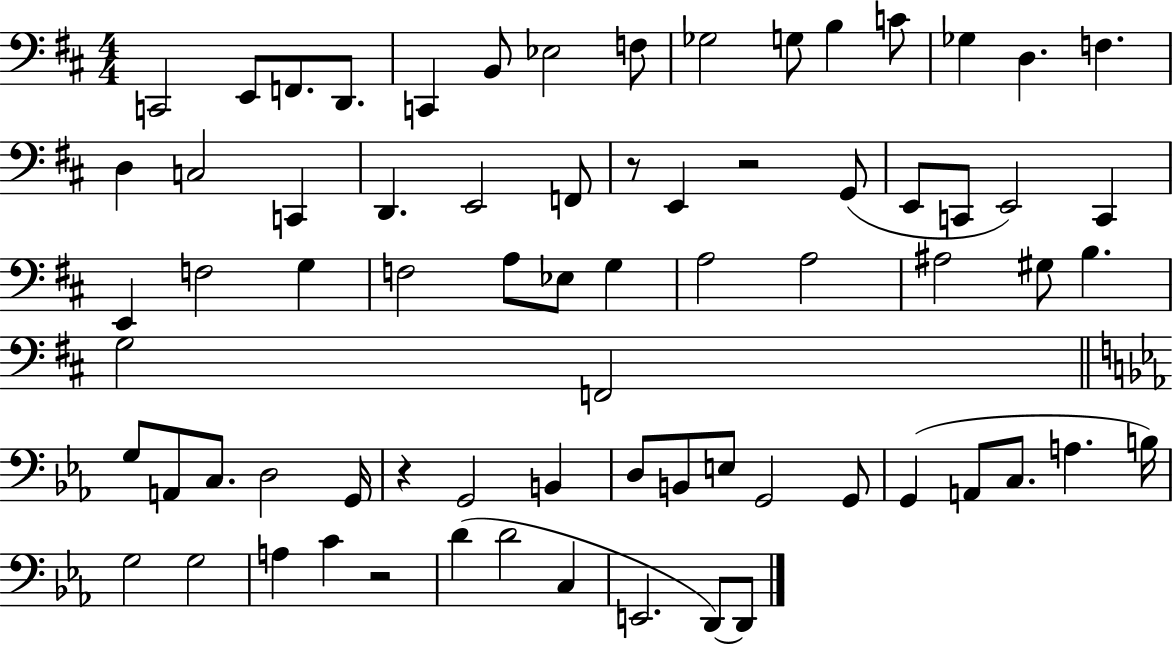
{
  \clef bass
  \numericTimeSignature
  \time 4/4
  \key d \major
  c,2 e,8 f,8. d,8. | c,4 b,8 ees2 f8 | ges2 g8 b4 c'8 | ges4 d4. f4. | \break d4 c2 c,4 | d,4. e,2 f,8 | r8 e,4 r2 g,8( | e,8 c,8 e,2) c,4 | \break e,4 f2 g4 | f2 a8 ees8 g4 | a2 a2 | ais2 gis8 b4. | \break g2 f,2 | \bar "||" \break \key ees \major g8 a,8 c8. d2 g,16 | r4 g,2 b,4 | d8 b,8 e8 g,2 g,8 | g,4( a,8 c8. a4. b16) | \break g2 g2 | a4 c'4 r2 | d'4( d'2 c4 | e,2. d,8~) d,8 | \break \bar "|."
}